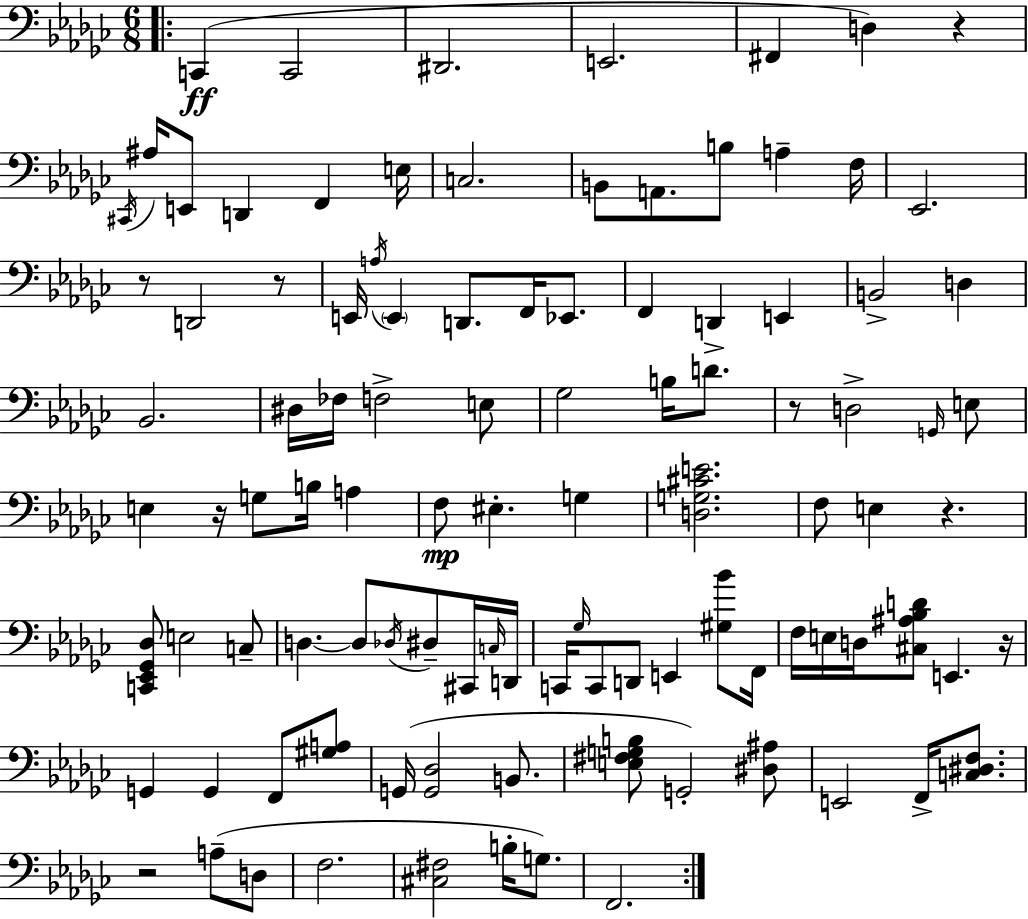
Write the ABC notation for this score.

X:1
T:
M:6/8
L:1/8
K:Ebm clef=bass
|: (!ff!=C,,2 =C,,4 | ^D,,6 | =E,,6 | ^F,,2 =D,2) z2 |
{/^C,,/2} ^A,/2 =E,, =D,,2 F,,2 =E,/2 | =C,6 | =B,, =A,,3/2 =B, !tenuto!=A,2 F,/2 | E,,6 |
z =D,,4 z | =E,,/2 {/=A,/2} =E,,2 =D,,3/2 F,,/2 _E,,3/2 | F,,2 !accent!=D,,2 =E,,2 | !accent!=B,,4 =D,2 |
B,,6 | ^D,/2 _F,/2 !accent!=F,4 =E, | G,4 =B,/2 =D3/2 | z !accent!=D,4 {=G,,/2} =E, |
=E,2 z/2 =G, =B,/2 =A,2 | !mp!F, .^E,3 =G,2 | [=D,=G,^C=E]6 | F, =E,2 z3 |
[=C,,E,,G,,D,] =E,4 !tenuto!=C, | =D,3- =D, {/_D,/2} !tenuto!^D, ^C,,/2 {=C,/2} =D,,/2 | =C,,/2 {G,/2} =C,, =D,, =E,,2 [^G,B] F,,/2 | F,/2 =E,/2 =D,/2 [^C,^A,B,=D] =E,,3 z/2 |
=G,,2 =G,,2 F,, [^G,=A,] | (=G,,/2 [=G,,D,]4 =B,,3/2 | [=E,^F,=G,=B,] .=G,,4) [^D,^A,] | =E,,4 !accent!F,,/2 [=C,^D,F,]3/2 |
z4 (!tenuto!=A, =D, | F,6 | [^C,^F,]4 .=B,/2 =G,3/2) | F,,6 :|